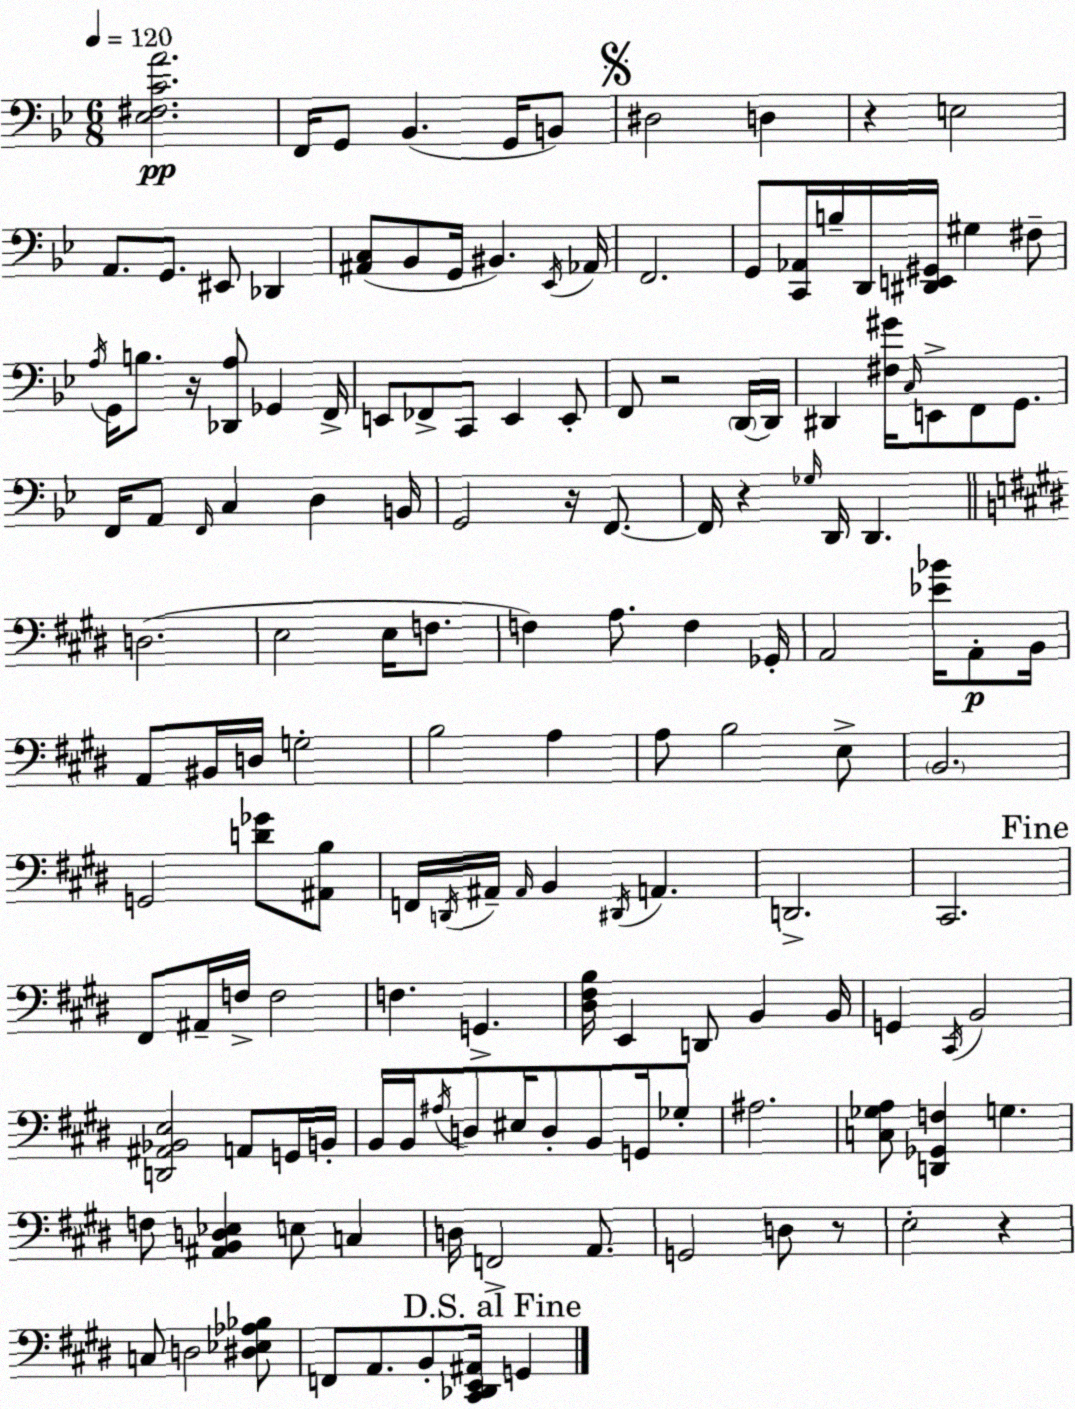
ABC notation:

X:1
T:
M:6/8
L:1/8
Q:1/4=120
K:Bb clef=bass
!pp![E,^F,CA]6 | F,,/2 G,, (B,,3 G,,/2 =B,,) !segno!| ^D,4 =D,2 | z2 =E,4 |
A,,3/2 G,,3/2 ^E,, _D,,2 | ([^A,,C,] B,, G,,/2 ^B,,3) {/E,,/2} _A,,/2 | F,,6 | G,, [C,,_A,,]/2 !tenuto!=B,/2 D,,/2 [^D,,=E,,^G,,]/2 ^G,2 !tenuto!^F, |
{/A,/2} G,,/2 =B,3/2 z/2 [_D,,A,] _G,,2 !accent!F,,/2 | =E,, !accent!_F,, C,, =E,,2 .=E,, | F,, z4 D,,/2- D,,/2 | ^D,,2 [^F,^G]/2 {C,/2} !accent!=E,, =F,, =G,,3/2 |
F,,/2 A,, {F,,/2} C,2 D,2 =B,,/2 | G,,4 z/2 F,,3/2- | F,,/2 z2 {_G,/2} D,,/2 D,,3 ||
K:E clef=bass
(=D,6 | E,4 E,/2 =F,3/2 | =F,2) A,3/2 =F,2 ._G,,/2 | A,,4 [_E_B]/2 !p!.A,, =B,,/2 |
A,, ^B,,/2 =D,/2 .=G,4 | B,4 A,2 | A, B,4 !accent!E, | B,,6 |
=G,,4 [=D_G] [^A,,B,] | =F,,/2 {/=D,,/2} !tenuto!^A,,/2 {^A,,/2} B,,2 {/^D,,/2} =A,,3 | !accent!=D,,6 | C,,6 "^Fine"|
F,, !tenuto!^A,,/2 !accent!=F,/2 =F,4 | =F,3 !accent!=G,,3 | [D,F,B,]/2 E,,2 =D,, B,,2 B,,/2 | =G,,2 {/C,,/2} B,,4 |
[=D,,^A,,_B,,E,]4 =A,, =G,,/2 .=B,,/2 | B,,/2 B,,/2 {/^A,/2} =D, ^E,/2 .=D, B,, =G,,/2 ._G, | ^A,6 | [=C,_G,A,] [=D,,_G,,=F,]2 =G,3 |
=F, [^A,,B,,=D,_E,]2 =E, =C,2 | =D,/2 !accent!=F,,4 A,,3/2 | =G,,4 =D, z | .E,4 z2 |
=C, =D,4 [^D,_E,_A,_B,] | =F,, A,,3/2 .B,, [C,,_D,,E,,^A,,]/2 =G,,2 "^D.S. al Fine"|]